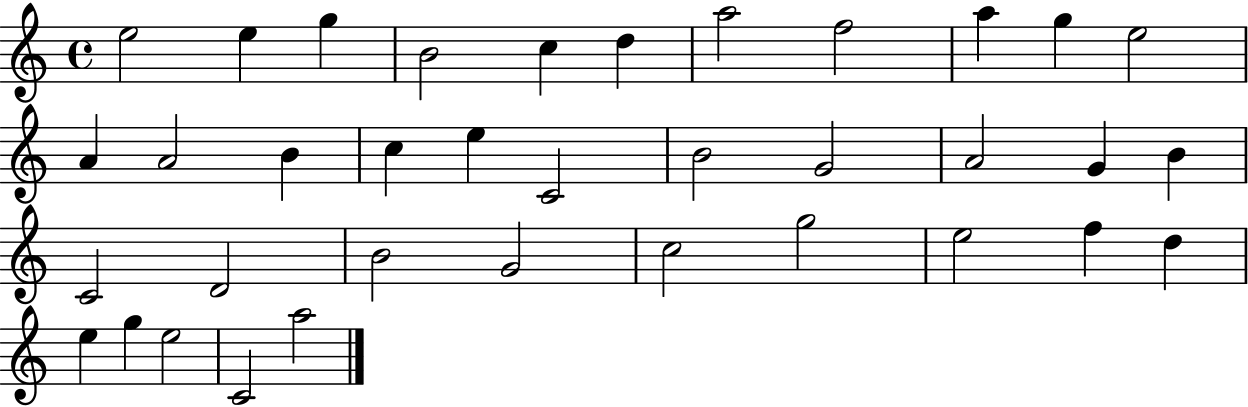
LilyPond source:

{
  \clef treble
  \time 4/4
  \defaultTimeSignature
  \key c \major
  e''2 e''4 g''4 | b'2 c''4 d''4 | a''2 f''2 | a''4 g''4 e''2 | \break a'4 a'2 b'4 | c''4 e''4 c'2 | b'2 g'2 | a'2 g'4 b'4 | \break c'2 d'2 | b'2 g'2 | c''2 g''2 | e''2 f''4 d''4 | \break e''4 g''4 e''2 | c'2 a''2 | \bar "|."
}